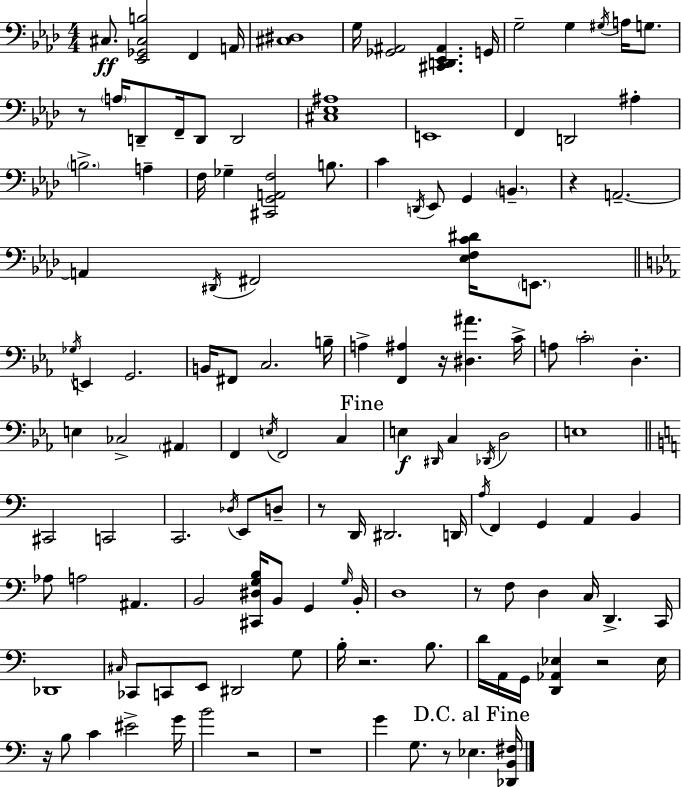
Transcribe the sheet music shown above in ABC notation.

X:1
T:
M:4/4
L:1/8
K:Fm clef=bass
!ff!^C,3/2 [E,,_G,,^C,=B,]4 F,,2 =A,,/2 | [^C,^D,]8 | G,/2 [_G,,^A,,]4 [^C,,=D,,E,,^A,,]3 =G,,/2 | !tenuto!G,4 G,2 {/^G,/2} =A,/2 =G,3/2 |
z =A,/2 !tenuto!=D,, !tenuto!F,,/2 =D,, =D,,4 | [^C,E,^A,]8 | =E,,8 | F,,2 =D,,4 .^A,2 |
!accent!=B,6 !tenuto!=A,2 | F,/2 !tenuto!_G,2 [^C,,=G,,=A,,F,]4 =B,3/2 | C2 {/=D,,/2} E,, G,,2 !tenuto!=B,,3 | z2 !tenuto!=A,,6- |
=A,,2 {/^D,,/2} ^F,,4 [E,=F,C^D]/2 =E,,3/2 ||
K:Eb clef=bass
{/_G,/2} =E,,2 =G,,6 | =B,,/2 ^F,, C,6 !tenuto!=B,/2 | !accent!=A,2 [F,,^A,]2 z/2 [^D,^A]3 !accent!C/2 | =A, .C4 .D,3 |
=E,2 !accent!_C,4 ^A,,2 | F,,2 {/=E,/2} F,,4 C,2 "^Fine"| !f!=E,2 {^D,,/2} C,2 {/_D,,/2} =D,4 | =E,8 ||
K:C clef=bass
^C,,4 =C,,4 | C,,6 {/_D,/2} E,, !tenuto!=D, | z D,,/2 ^D,,6 =D,,/2 | {/A,/2} F,,2 G,,2 A,,2 B,,2 |
_A, =A,4 ^A,,3 | B,,4 [^C,,^D,G,B,]/2 B,, G,,2 {G,/2} .B,,/2 | D,8 | z F, D,2 C,/2 !accent!D,,3 C,,/2 |
_D,,8 | {^C,/2} _C,, =C,, E,, ^D,,4 G, | .B,/2 z6 B,3/2 | D/2 A,,/2 G,,/2 [D,,_A,,_E,]2 z4 _E,/2 |
z/2 B, C2 !accent!^E4 G/2 | B4 z4 | z8 | G2 G,3/2 z _E,3 [_D,,B,,^F,]/2 "^D.C. al Fine"|]